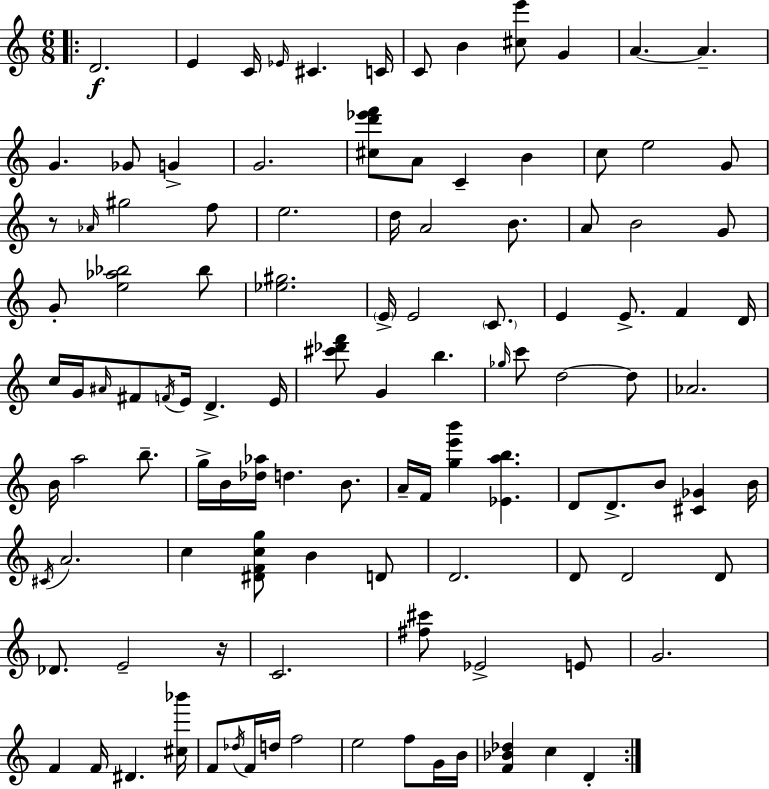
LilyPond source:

{
  \clef treble
  \numericTimeSignature
  \time 6/8
  \key c \major
  \repeat volta 2 { \bar ".|:" d'2.\f | e'4 c'16 \grace { ees'16 } cis'4. c'16 | c'8 b'4 <cis'' e'''>8 g'4 | a'4.~ a'4.-- | \break g'4. ges'8 g'4-> | g'2. | <cis'' d''' ees''' f'''>8 a'8 c'4-- b'4 | c''8 e''2 g'8 | \break r8 \grace { aes'16 } gis''2 f''8 | e''2. | d''16 a'2 b'8. | a'8 b'2 g'8 | \break g'8-. <e'' aes'' bes''>2 bes''8 | <ees'' gis''>2. | \parenthesize e'16-> e'2 \parenthesize c'8. | e'4 e'8.-> f'4 d'16 | \break c''16 g'16 \grace { ais'16 } fis'8 \acciaccatura { f'16 } e'16 d'4.-> e'16 | <cis''' des''' f'''>8 g'4 b''4. | \grace { ges''16 } c'''8 d''2~ d''8 | aes'2. | \break b'16 a''2 b''8.-- | g''16-> b'16 <des'' aes''>16 d''4. b'8. | a'16-- f'16 <g'' e''' b'''>4 <ees' a'' b''>4. | d'8 d'8.-> b'8 <cis' ges'>4 b'16 | \break \acciaccatura { cis'16 } a'2. | c''4 <dis' f' c'' g''>8 b'4 d'8 | d'2. | d'8 d'2 d'8 | \break des'8. e'2-- r16 | c'2. | <fis'' cis'''>8 ees'2-> e'8 | g'2. | \break f'4 f'16 dis'4. <cis'' bes'''>16 | f'8 \acciaccatura { des''16 } f'16 d''16 f''2 | e''2 f''8 g'16 b'16 | <f' bes' des''>4 c''4 d'4-. | \break }
}